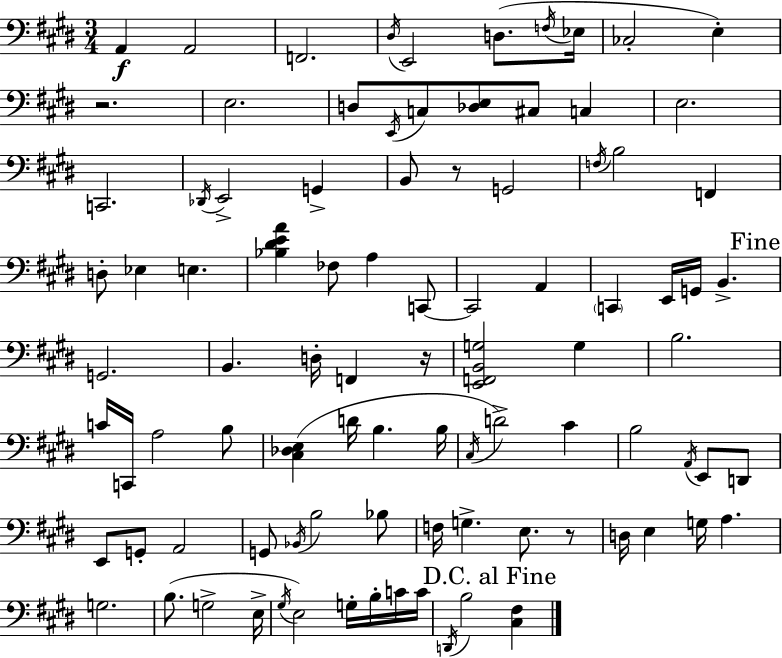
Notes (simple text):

A2/q A2/h F2/h. {D#3/s} E2/h D3/e. {F3/s} Eb3/s Cb3/h E3/q R/h. E3/h. D3/e {E2/s} C3/e [Db3,E3]/e C#3/e C3/q E3/h. C2/h. {Db2/s} E2/h G2/q B2/e R/e G2/h {F3/s} B3/h F2/q D3/e Eb3/q E3/q. [Bb3,D#4,E4,A4]/q Fb3/e A3/q C2/e C2/h A2/q C2/q E2/s G2/s B2/q. G2/h. B2/q. D3/s F2/q R/s [E2,F2,B2,G3]/h G3/q B3/h. C4/s C2/s A3/h B3/e [C#3,Db3,E3]/q D4/s B3/q. B3/s {C#3/s} D4/h C#4/q B3/h {A2/s} E2/e D2/e E2/e G2/e A2/h G2/e {Bb2/s} B3/h Bb3/e F3/s G3/q. E3/e. R/e D3/s E3/q G3/s A3/q. G3/h. B3/e. G3/h E3/s {G#3/s} E3/h G3/s B3/s C4/s C4/s {D2/s} B3/h [C#3,F#3]/q